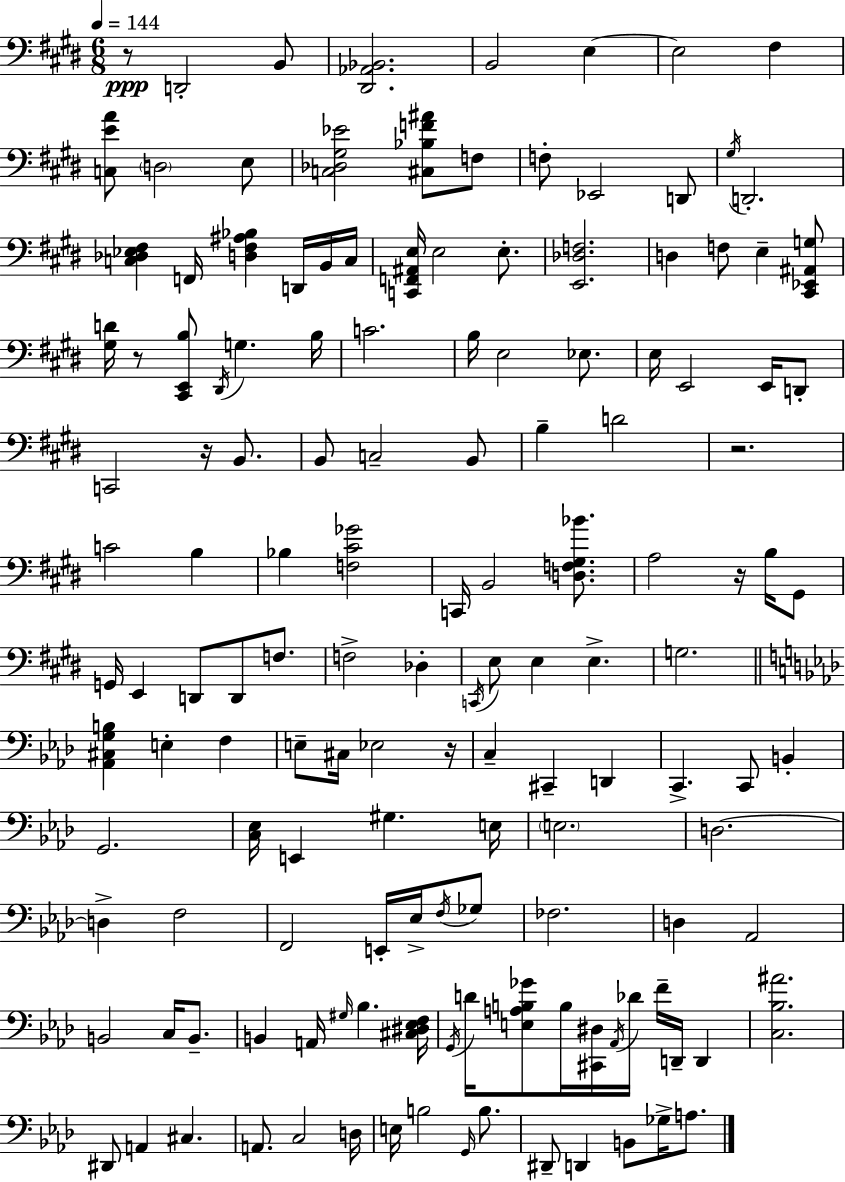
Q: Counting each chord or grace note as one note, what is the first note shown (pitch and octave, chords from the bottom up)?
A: D2